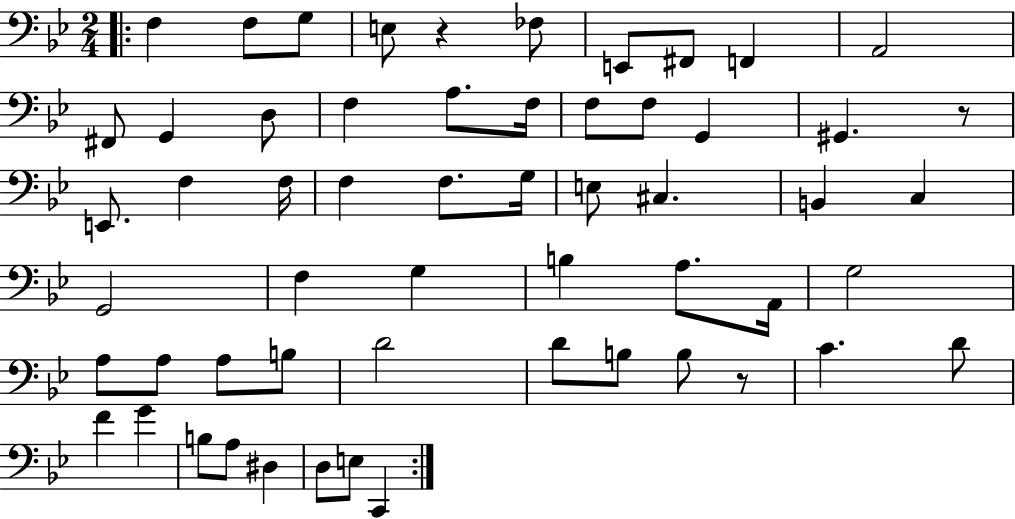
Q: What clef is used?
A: bass